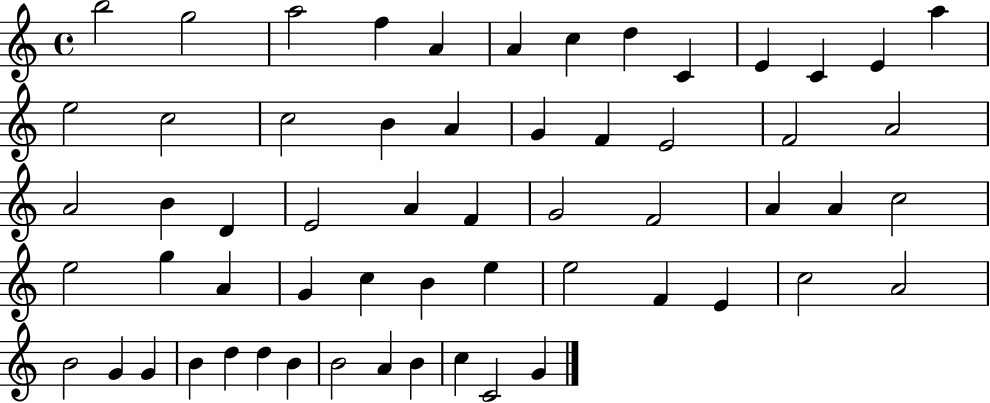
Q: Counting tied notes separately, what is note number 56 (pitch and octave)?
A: B4